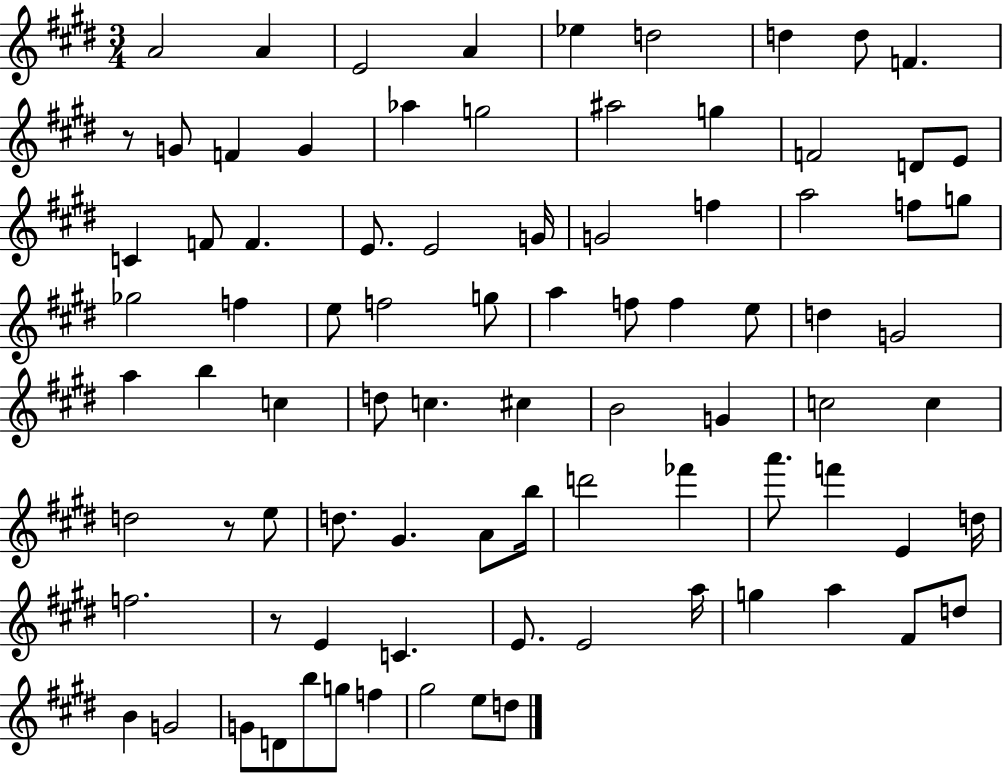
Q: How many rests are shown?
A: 3